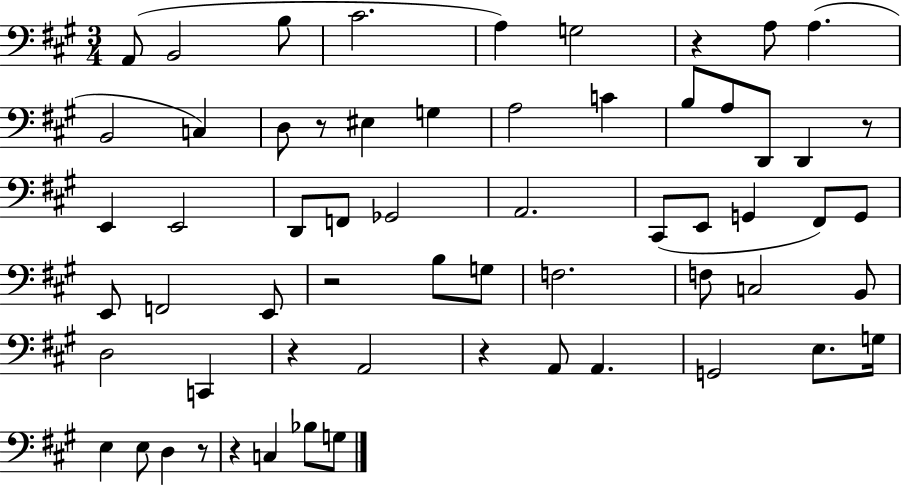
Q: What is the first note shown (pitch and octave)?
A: A2